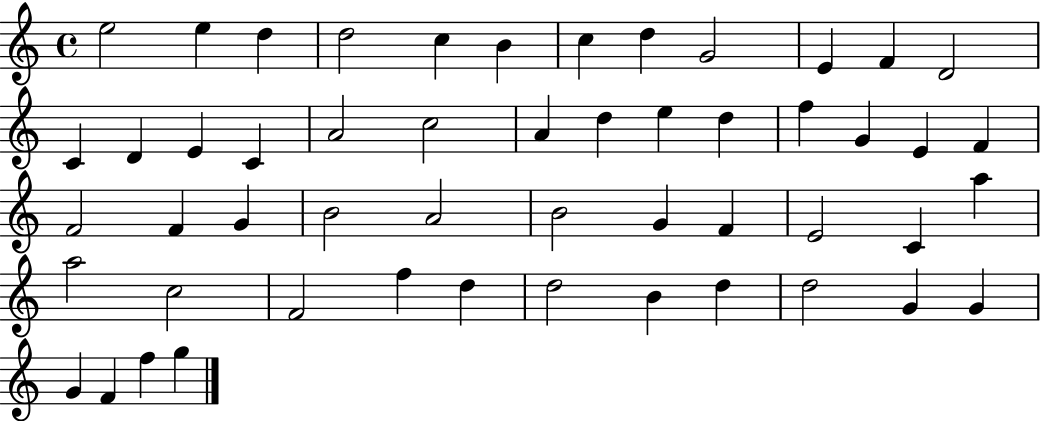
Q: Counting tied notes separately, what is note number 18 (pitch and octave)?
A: C5